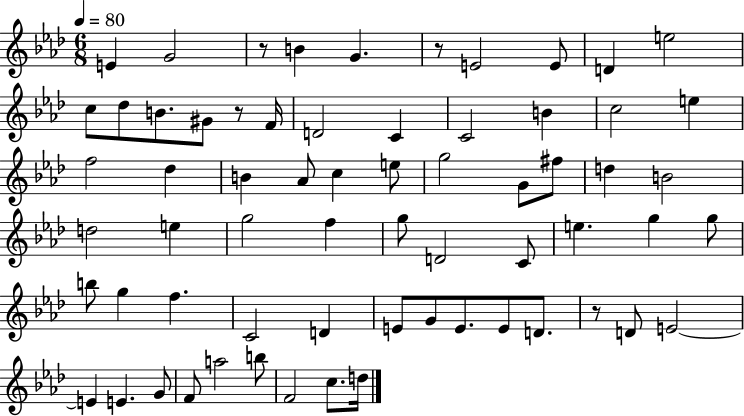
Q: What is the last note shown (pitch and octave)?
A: D5